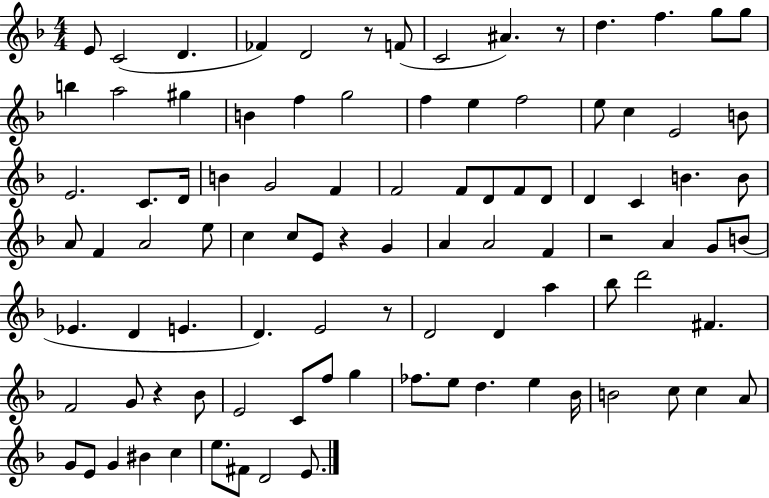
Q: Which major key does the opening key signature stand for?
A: F major